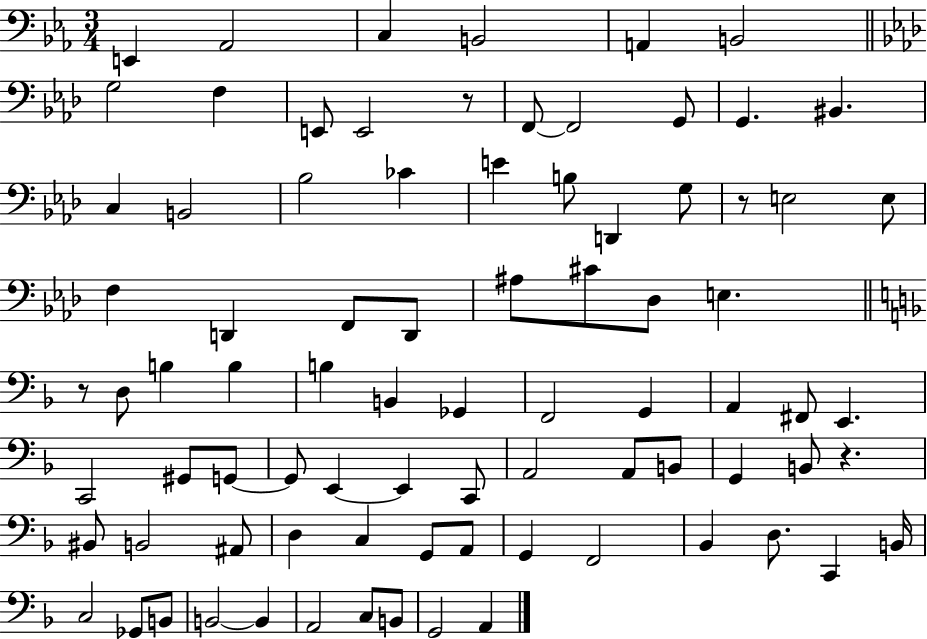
{
  \clef bass
  \numericTimeSignature
  \time 3/4
  \key ees \major
  e,4 aes,2 | c4 b,2 | a,4 b,2 | \bar "||" \break \key aes \major g2 f4 | e,8 e,2 r8 | f,8~ f,2 g,8 | g,4. bis,4. | \break c4 b,2 | bes2 ces'4 | e'4 b8 d,4 g8 | r8 e2 e8 | \break f4 d,4 f,8 d,8 | ais8 cis'8 des8 e4. | \bar "||" \break \key d \minor r8 d8 b4 b4 | b4 b,4 ges,4 | f,2 g,4 | a,4 fis,8 e,4. | \break c,2 gis,8 g,8~ | g,8 e,4~ e,4 c,8 | a,2 a,8 b,8 | g,4 b,8 r4. | \break bis,8 b,2 ais,8 | d4 c4 g,8 a,8 | g,4 f,2 | bes,4 d8. c,4 b,16 | \break c2 ges,8 b,8 | b,2~ b,4 | a,2 c8 b,8 | g,2 a,4 | \break \bar "|."
}